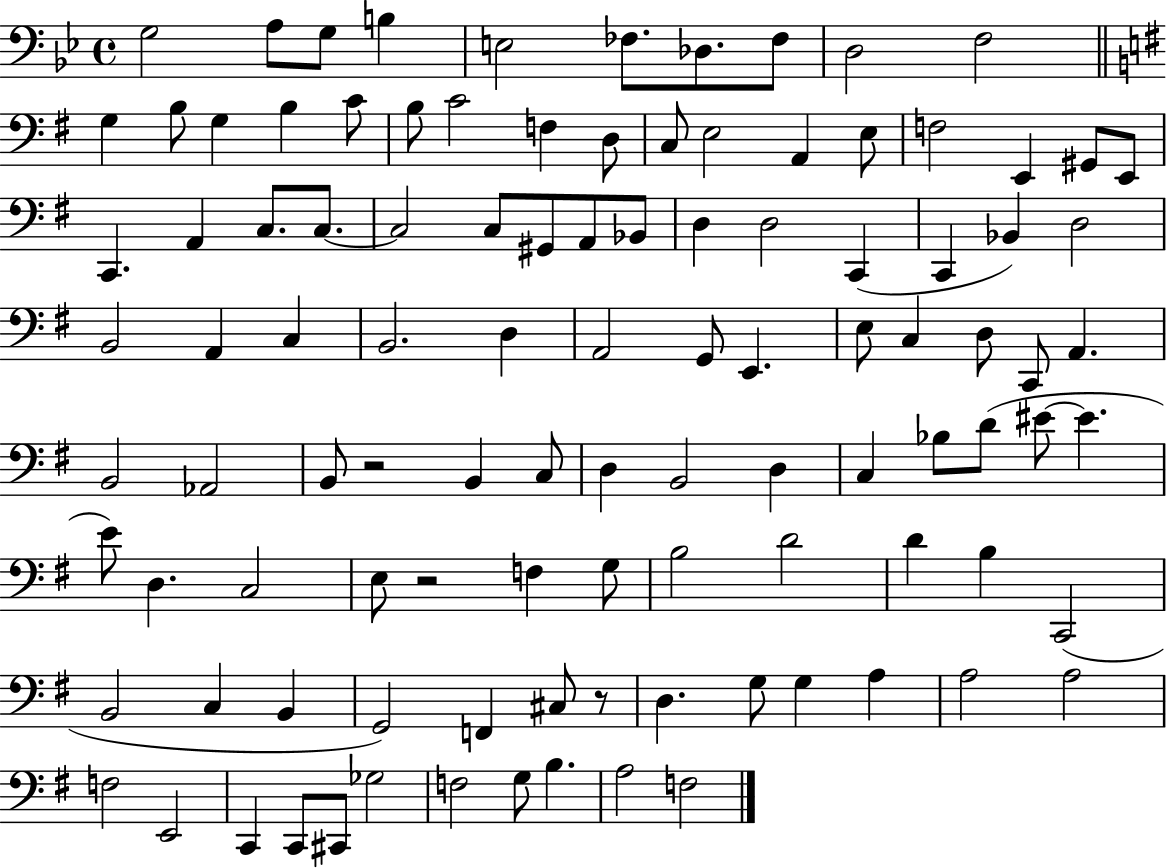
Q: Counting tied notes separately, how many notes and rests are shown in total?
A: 105